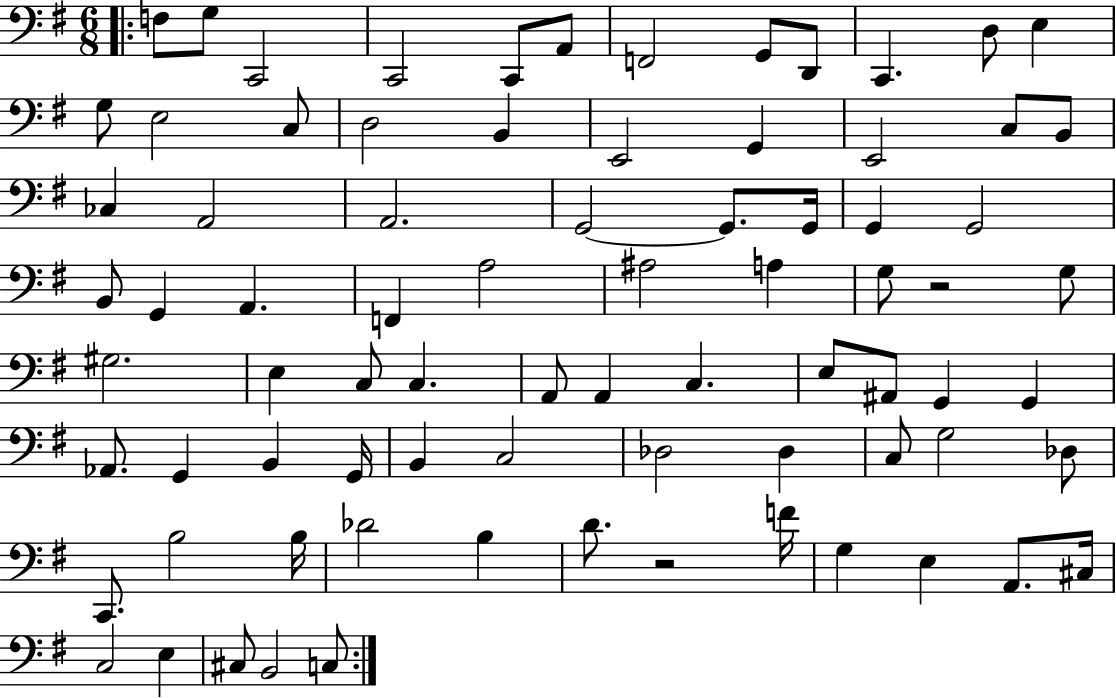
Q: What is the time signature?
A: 6/8